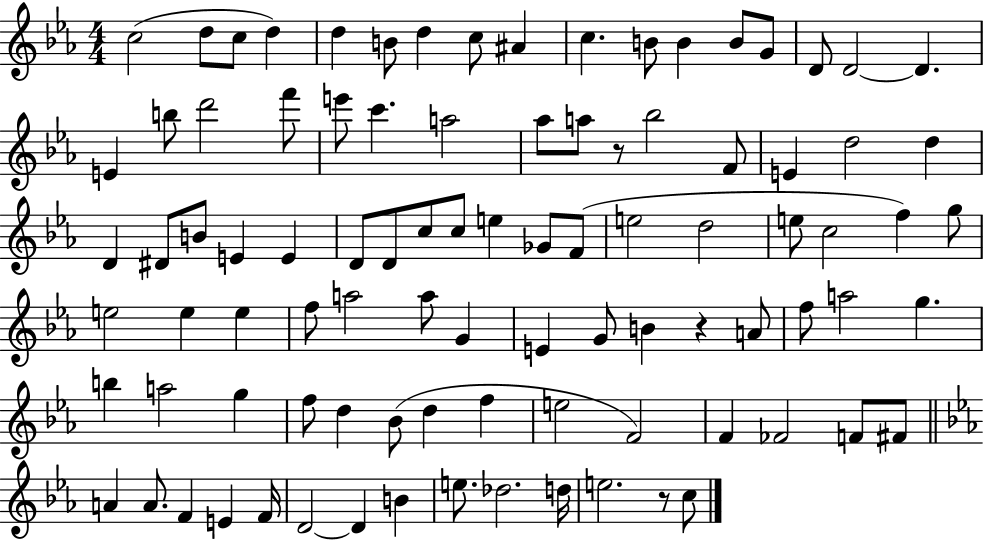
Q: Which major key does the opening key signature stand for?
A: Eb major